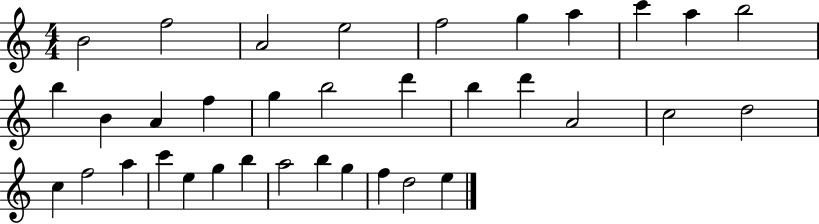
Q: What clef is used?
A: treble